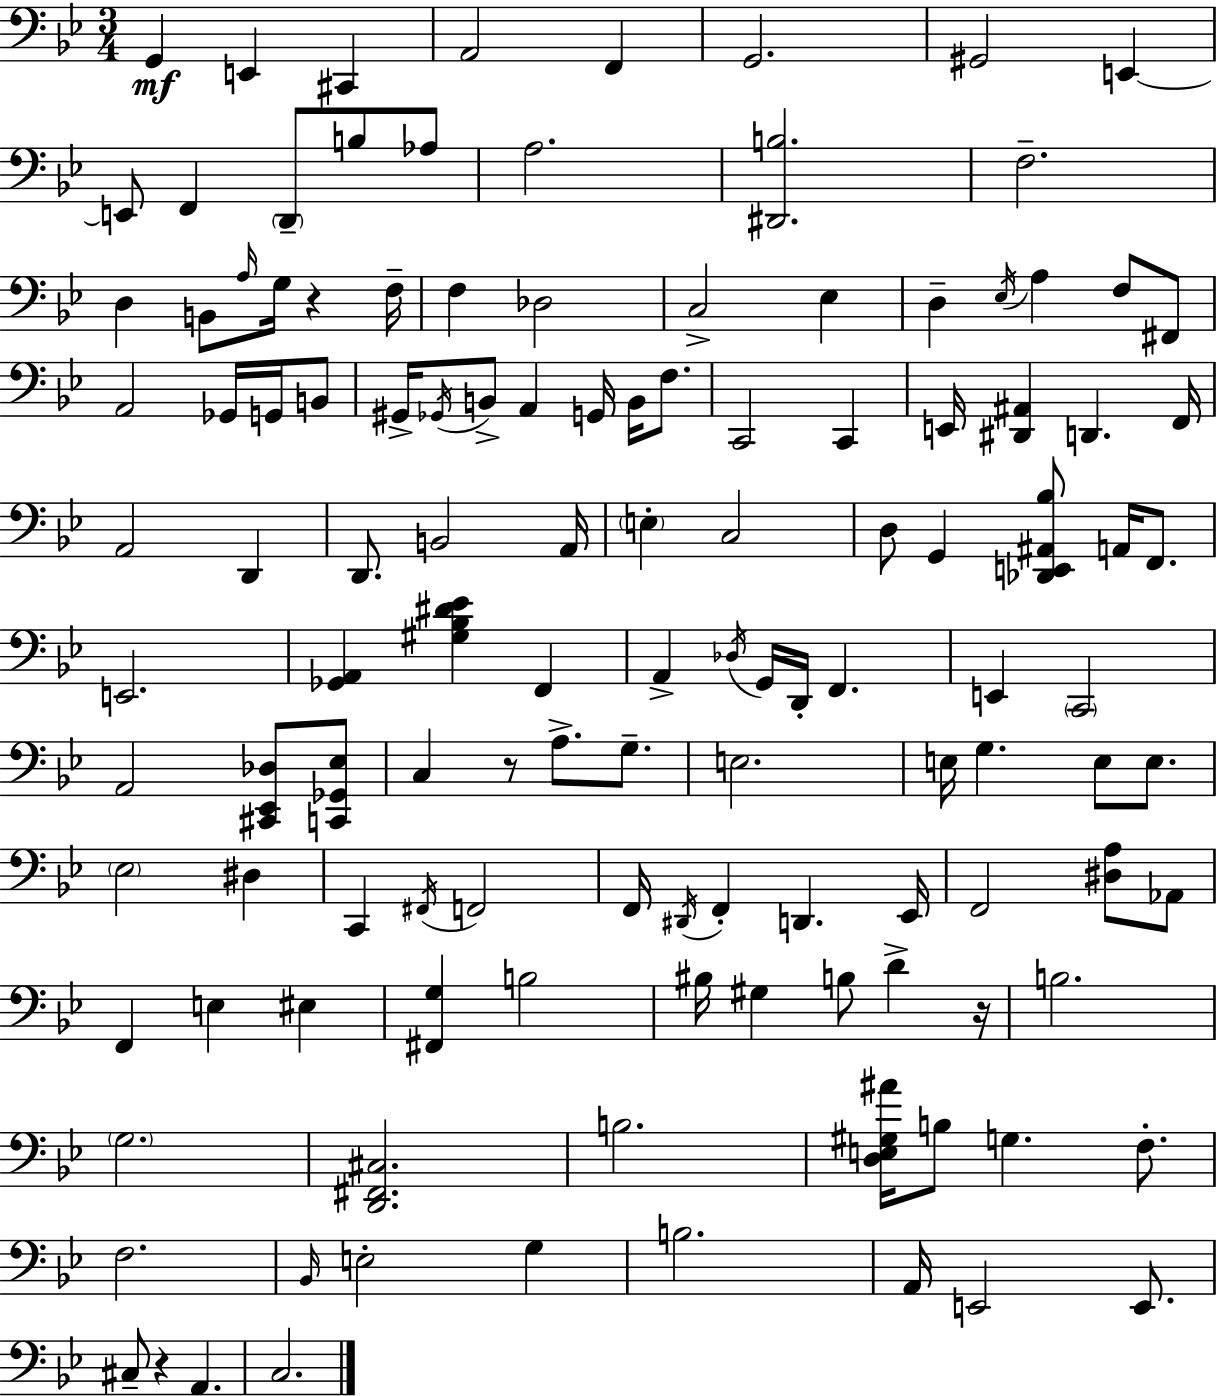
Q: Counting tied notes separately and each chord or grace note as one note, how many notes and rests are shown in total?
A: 126